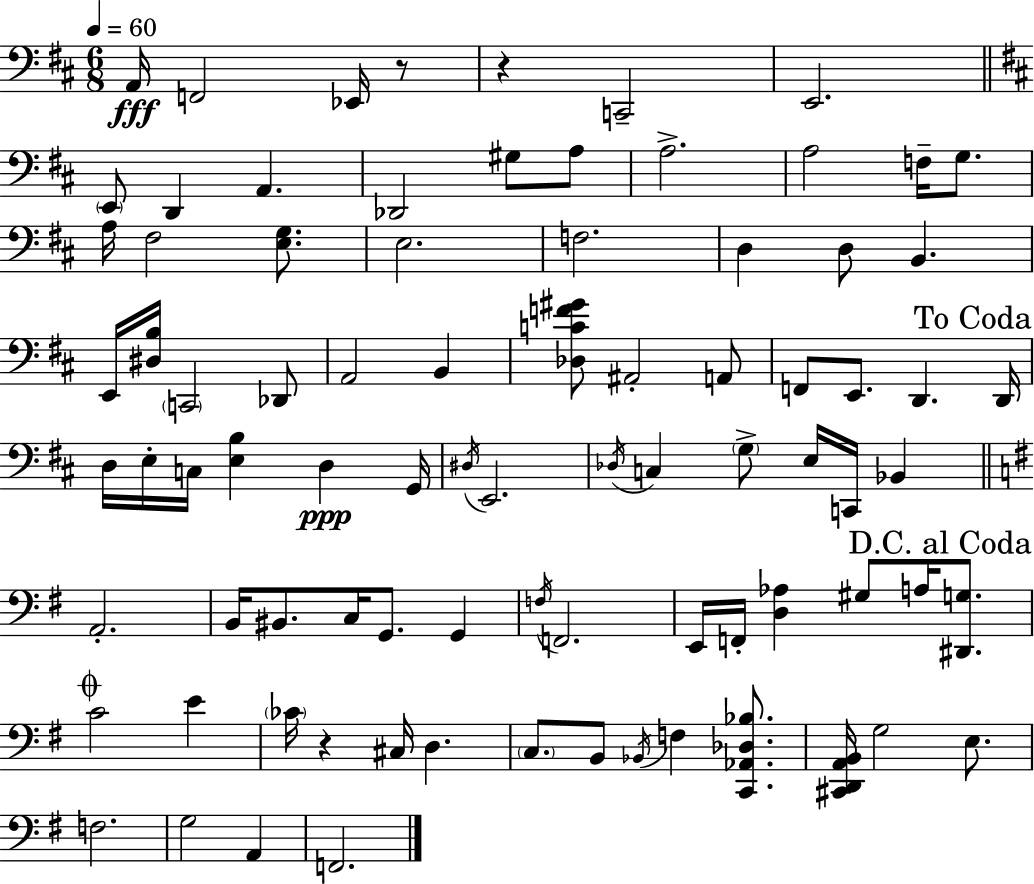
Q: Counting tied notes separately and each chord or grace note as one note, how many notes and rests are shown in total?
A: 84